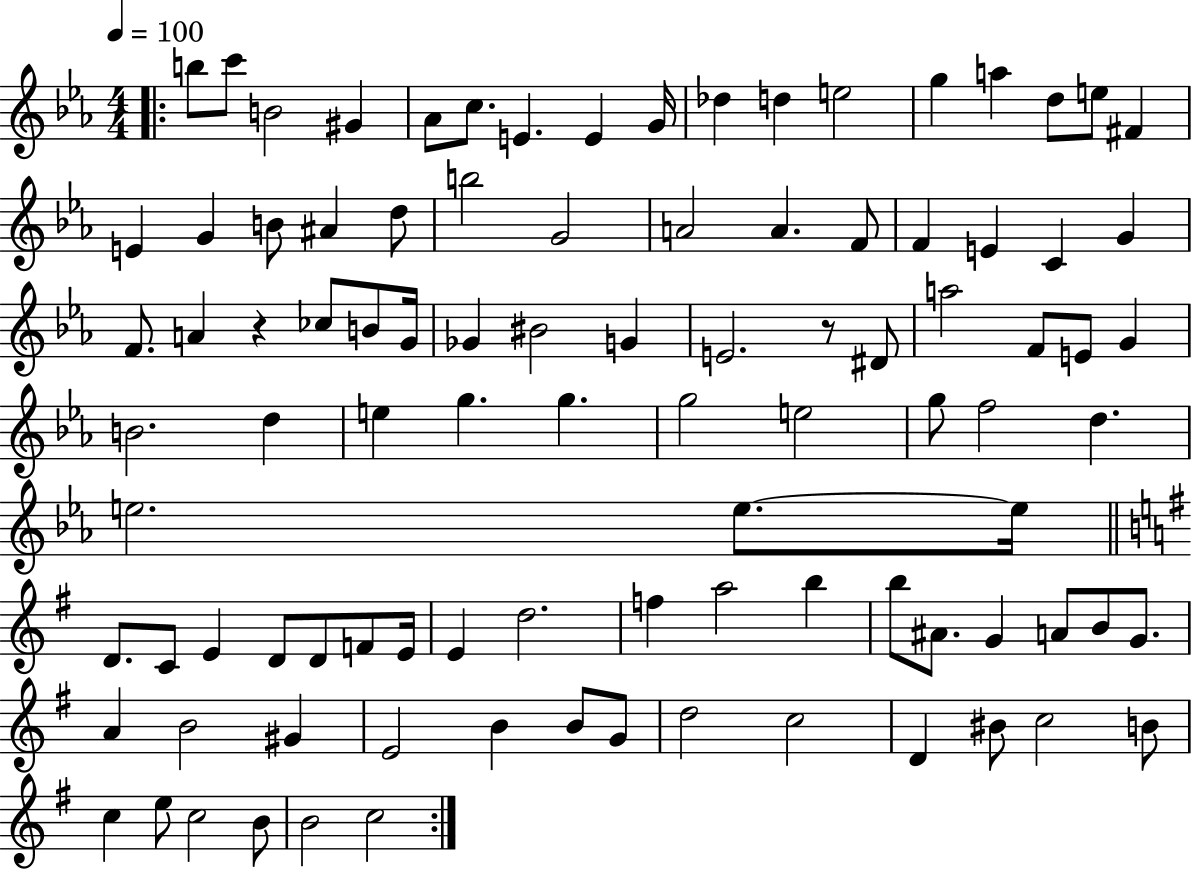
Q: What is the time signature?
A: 4/4